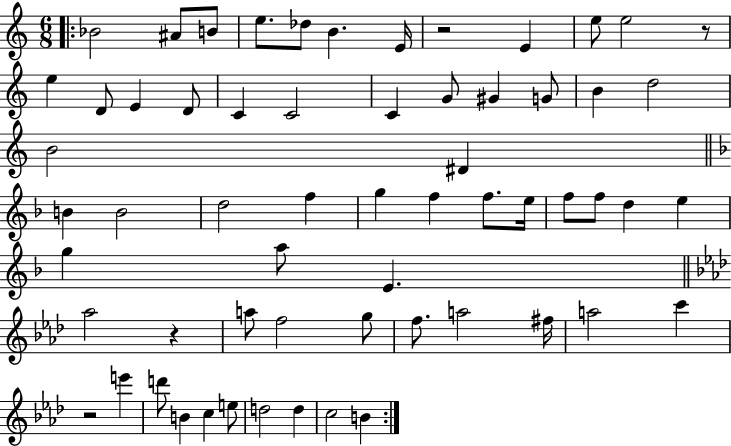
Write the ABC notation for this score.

X:1
T:
M:6/8
L:1/8
K:C
|: _B4 ^A =B | e3/2 _d B3 E/2 | z4 E2 | e e4 z |
e2 D E2 D | C2 C4 | C2 G ^G2 =G | B2 d4 |
B4 ^D2 ||
K:F
=B2 =B4 | d4 f2 | g2 f2 f3/2 e/2 | f f d2 e2 |
g2 a E3 ||
K:Fm
a4 z2 | =a f4 g | f3/2 =a4 ^f/2 | =a4 c'2 |
z4 =e'2 | =d' =B2 c2 =e | =d4 =d2 | c4 =B2 :|